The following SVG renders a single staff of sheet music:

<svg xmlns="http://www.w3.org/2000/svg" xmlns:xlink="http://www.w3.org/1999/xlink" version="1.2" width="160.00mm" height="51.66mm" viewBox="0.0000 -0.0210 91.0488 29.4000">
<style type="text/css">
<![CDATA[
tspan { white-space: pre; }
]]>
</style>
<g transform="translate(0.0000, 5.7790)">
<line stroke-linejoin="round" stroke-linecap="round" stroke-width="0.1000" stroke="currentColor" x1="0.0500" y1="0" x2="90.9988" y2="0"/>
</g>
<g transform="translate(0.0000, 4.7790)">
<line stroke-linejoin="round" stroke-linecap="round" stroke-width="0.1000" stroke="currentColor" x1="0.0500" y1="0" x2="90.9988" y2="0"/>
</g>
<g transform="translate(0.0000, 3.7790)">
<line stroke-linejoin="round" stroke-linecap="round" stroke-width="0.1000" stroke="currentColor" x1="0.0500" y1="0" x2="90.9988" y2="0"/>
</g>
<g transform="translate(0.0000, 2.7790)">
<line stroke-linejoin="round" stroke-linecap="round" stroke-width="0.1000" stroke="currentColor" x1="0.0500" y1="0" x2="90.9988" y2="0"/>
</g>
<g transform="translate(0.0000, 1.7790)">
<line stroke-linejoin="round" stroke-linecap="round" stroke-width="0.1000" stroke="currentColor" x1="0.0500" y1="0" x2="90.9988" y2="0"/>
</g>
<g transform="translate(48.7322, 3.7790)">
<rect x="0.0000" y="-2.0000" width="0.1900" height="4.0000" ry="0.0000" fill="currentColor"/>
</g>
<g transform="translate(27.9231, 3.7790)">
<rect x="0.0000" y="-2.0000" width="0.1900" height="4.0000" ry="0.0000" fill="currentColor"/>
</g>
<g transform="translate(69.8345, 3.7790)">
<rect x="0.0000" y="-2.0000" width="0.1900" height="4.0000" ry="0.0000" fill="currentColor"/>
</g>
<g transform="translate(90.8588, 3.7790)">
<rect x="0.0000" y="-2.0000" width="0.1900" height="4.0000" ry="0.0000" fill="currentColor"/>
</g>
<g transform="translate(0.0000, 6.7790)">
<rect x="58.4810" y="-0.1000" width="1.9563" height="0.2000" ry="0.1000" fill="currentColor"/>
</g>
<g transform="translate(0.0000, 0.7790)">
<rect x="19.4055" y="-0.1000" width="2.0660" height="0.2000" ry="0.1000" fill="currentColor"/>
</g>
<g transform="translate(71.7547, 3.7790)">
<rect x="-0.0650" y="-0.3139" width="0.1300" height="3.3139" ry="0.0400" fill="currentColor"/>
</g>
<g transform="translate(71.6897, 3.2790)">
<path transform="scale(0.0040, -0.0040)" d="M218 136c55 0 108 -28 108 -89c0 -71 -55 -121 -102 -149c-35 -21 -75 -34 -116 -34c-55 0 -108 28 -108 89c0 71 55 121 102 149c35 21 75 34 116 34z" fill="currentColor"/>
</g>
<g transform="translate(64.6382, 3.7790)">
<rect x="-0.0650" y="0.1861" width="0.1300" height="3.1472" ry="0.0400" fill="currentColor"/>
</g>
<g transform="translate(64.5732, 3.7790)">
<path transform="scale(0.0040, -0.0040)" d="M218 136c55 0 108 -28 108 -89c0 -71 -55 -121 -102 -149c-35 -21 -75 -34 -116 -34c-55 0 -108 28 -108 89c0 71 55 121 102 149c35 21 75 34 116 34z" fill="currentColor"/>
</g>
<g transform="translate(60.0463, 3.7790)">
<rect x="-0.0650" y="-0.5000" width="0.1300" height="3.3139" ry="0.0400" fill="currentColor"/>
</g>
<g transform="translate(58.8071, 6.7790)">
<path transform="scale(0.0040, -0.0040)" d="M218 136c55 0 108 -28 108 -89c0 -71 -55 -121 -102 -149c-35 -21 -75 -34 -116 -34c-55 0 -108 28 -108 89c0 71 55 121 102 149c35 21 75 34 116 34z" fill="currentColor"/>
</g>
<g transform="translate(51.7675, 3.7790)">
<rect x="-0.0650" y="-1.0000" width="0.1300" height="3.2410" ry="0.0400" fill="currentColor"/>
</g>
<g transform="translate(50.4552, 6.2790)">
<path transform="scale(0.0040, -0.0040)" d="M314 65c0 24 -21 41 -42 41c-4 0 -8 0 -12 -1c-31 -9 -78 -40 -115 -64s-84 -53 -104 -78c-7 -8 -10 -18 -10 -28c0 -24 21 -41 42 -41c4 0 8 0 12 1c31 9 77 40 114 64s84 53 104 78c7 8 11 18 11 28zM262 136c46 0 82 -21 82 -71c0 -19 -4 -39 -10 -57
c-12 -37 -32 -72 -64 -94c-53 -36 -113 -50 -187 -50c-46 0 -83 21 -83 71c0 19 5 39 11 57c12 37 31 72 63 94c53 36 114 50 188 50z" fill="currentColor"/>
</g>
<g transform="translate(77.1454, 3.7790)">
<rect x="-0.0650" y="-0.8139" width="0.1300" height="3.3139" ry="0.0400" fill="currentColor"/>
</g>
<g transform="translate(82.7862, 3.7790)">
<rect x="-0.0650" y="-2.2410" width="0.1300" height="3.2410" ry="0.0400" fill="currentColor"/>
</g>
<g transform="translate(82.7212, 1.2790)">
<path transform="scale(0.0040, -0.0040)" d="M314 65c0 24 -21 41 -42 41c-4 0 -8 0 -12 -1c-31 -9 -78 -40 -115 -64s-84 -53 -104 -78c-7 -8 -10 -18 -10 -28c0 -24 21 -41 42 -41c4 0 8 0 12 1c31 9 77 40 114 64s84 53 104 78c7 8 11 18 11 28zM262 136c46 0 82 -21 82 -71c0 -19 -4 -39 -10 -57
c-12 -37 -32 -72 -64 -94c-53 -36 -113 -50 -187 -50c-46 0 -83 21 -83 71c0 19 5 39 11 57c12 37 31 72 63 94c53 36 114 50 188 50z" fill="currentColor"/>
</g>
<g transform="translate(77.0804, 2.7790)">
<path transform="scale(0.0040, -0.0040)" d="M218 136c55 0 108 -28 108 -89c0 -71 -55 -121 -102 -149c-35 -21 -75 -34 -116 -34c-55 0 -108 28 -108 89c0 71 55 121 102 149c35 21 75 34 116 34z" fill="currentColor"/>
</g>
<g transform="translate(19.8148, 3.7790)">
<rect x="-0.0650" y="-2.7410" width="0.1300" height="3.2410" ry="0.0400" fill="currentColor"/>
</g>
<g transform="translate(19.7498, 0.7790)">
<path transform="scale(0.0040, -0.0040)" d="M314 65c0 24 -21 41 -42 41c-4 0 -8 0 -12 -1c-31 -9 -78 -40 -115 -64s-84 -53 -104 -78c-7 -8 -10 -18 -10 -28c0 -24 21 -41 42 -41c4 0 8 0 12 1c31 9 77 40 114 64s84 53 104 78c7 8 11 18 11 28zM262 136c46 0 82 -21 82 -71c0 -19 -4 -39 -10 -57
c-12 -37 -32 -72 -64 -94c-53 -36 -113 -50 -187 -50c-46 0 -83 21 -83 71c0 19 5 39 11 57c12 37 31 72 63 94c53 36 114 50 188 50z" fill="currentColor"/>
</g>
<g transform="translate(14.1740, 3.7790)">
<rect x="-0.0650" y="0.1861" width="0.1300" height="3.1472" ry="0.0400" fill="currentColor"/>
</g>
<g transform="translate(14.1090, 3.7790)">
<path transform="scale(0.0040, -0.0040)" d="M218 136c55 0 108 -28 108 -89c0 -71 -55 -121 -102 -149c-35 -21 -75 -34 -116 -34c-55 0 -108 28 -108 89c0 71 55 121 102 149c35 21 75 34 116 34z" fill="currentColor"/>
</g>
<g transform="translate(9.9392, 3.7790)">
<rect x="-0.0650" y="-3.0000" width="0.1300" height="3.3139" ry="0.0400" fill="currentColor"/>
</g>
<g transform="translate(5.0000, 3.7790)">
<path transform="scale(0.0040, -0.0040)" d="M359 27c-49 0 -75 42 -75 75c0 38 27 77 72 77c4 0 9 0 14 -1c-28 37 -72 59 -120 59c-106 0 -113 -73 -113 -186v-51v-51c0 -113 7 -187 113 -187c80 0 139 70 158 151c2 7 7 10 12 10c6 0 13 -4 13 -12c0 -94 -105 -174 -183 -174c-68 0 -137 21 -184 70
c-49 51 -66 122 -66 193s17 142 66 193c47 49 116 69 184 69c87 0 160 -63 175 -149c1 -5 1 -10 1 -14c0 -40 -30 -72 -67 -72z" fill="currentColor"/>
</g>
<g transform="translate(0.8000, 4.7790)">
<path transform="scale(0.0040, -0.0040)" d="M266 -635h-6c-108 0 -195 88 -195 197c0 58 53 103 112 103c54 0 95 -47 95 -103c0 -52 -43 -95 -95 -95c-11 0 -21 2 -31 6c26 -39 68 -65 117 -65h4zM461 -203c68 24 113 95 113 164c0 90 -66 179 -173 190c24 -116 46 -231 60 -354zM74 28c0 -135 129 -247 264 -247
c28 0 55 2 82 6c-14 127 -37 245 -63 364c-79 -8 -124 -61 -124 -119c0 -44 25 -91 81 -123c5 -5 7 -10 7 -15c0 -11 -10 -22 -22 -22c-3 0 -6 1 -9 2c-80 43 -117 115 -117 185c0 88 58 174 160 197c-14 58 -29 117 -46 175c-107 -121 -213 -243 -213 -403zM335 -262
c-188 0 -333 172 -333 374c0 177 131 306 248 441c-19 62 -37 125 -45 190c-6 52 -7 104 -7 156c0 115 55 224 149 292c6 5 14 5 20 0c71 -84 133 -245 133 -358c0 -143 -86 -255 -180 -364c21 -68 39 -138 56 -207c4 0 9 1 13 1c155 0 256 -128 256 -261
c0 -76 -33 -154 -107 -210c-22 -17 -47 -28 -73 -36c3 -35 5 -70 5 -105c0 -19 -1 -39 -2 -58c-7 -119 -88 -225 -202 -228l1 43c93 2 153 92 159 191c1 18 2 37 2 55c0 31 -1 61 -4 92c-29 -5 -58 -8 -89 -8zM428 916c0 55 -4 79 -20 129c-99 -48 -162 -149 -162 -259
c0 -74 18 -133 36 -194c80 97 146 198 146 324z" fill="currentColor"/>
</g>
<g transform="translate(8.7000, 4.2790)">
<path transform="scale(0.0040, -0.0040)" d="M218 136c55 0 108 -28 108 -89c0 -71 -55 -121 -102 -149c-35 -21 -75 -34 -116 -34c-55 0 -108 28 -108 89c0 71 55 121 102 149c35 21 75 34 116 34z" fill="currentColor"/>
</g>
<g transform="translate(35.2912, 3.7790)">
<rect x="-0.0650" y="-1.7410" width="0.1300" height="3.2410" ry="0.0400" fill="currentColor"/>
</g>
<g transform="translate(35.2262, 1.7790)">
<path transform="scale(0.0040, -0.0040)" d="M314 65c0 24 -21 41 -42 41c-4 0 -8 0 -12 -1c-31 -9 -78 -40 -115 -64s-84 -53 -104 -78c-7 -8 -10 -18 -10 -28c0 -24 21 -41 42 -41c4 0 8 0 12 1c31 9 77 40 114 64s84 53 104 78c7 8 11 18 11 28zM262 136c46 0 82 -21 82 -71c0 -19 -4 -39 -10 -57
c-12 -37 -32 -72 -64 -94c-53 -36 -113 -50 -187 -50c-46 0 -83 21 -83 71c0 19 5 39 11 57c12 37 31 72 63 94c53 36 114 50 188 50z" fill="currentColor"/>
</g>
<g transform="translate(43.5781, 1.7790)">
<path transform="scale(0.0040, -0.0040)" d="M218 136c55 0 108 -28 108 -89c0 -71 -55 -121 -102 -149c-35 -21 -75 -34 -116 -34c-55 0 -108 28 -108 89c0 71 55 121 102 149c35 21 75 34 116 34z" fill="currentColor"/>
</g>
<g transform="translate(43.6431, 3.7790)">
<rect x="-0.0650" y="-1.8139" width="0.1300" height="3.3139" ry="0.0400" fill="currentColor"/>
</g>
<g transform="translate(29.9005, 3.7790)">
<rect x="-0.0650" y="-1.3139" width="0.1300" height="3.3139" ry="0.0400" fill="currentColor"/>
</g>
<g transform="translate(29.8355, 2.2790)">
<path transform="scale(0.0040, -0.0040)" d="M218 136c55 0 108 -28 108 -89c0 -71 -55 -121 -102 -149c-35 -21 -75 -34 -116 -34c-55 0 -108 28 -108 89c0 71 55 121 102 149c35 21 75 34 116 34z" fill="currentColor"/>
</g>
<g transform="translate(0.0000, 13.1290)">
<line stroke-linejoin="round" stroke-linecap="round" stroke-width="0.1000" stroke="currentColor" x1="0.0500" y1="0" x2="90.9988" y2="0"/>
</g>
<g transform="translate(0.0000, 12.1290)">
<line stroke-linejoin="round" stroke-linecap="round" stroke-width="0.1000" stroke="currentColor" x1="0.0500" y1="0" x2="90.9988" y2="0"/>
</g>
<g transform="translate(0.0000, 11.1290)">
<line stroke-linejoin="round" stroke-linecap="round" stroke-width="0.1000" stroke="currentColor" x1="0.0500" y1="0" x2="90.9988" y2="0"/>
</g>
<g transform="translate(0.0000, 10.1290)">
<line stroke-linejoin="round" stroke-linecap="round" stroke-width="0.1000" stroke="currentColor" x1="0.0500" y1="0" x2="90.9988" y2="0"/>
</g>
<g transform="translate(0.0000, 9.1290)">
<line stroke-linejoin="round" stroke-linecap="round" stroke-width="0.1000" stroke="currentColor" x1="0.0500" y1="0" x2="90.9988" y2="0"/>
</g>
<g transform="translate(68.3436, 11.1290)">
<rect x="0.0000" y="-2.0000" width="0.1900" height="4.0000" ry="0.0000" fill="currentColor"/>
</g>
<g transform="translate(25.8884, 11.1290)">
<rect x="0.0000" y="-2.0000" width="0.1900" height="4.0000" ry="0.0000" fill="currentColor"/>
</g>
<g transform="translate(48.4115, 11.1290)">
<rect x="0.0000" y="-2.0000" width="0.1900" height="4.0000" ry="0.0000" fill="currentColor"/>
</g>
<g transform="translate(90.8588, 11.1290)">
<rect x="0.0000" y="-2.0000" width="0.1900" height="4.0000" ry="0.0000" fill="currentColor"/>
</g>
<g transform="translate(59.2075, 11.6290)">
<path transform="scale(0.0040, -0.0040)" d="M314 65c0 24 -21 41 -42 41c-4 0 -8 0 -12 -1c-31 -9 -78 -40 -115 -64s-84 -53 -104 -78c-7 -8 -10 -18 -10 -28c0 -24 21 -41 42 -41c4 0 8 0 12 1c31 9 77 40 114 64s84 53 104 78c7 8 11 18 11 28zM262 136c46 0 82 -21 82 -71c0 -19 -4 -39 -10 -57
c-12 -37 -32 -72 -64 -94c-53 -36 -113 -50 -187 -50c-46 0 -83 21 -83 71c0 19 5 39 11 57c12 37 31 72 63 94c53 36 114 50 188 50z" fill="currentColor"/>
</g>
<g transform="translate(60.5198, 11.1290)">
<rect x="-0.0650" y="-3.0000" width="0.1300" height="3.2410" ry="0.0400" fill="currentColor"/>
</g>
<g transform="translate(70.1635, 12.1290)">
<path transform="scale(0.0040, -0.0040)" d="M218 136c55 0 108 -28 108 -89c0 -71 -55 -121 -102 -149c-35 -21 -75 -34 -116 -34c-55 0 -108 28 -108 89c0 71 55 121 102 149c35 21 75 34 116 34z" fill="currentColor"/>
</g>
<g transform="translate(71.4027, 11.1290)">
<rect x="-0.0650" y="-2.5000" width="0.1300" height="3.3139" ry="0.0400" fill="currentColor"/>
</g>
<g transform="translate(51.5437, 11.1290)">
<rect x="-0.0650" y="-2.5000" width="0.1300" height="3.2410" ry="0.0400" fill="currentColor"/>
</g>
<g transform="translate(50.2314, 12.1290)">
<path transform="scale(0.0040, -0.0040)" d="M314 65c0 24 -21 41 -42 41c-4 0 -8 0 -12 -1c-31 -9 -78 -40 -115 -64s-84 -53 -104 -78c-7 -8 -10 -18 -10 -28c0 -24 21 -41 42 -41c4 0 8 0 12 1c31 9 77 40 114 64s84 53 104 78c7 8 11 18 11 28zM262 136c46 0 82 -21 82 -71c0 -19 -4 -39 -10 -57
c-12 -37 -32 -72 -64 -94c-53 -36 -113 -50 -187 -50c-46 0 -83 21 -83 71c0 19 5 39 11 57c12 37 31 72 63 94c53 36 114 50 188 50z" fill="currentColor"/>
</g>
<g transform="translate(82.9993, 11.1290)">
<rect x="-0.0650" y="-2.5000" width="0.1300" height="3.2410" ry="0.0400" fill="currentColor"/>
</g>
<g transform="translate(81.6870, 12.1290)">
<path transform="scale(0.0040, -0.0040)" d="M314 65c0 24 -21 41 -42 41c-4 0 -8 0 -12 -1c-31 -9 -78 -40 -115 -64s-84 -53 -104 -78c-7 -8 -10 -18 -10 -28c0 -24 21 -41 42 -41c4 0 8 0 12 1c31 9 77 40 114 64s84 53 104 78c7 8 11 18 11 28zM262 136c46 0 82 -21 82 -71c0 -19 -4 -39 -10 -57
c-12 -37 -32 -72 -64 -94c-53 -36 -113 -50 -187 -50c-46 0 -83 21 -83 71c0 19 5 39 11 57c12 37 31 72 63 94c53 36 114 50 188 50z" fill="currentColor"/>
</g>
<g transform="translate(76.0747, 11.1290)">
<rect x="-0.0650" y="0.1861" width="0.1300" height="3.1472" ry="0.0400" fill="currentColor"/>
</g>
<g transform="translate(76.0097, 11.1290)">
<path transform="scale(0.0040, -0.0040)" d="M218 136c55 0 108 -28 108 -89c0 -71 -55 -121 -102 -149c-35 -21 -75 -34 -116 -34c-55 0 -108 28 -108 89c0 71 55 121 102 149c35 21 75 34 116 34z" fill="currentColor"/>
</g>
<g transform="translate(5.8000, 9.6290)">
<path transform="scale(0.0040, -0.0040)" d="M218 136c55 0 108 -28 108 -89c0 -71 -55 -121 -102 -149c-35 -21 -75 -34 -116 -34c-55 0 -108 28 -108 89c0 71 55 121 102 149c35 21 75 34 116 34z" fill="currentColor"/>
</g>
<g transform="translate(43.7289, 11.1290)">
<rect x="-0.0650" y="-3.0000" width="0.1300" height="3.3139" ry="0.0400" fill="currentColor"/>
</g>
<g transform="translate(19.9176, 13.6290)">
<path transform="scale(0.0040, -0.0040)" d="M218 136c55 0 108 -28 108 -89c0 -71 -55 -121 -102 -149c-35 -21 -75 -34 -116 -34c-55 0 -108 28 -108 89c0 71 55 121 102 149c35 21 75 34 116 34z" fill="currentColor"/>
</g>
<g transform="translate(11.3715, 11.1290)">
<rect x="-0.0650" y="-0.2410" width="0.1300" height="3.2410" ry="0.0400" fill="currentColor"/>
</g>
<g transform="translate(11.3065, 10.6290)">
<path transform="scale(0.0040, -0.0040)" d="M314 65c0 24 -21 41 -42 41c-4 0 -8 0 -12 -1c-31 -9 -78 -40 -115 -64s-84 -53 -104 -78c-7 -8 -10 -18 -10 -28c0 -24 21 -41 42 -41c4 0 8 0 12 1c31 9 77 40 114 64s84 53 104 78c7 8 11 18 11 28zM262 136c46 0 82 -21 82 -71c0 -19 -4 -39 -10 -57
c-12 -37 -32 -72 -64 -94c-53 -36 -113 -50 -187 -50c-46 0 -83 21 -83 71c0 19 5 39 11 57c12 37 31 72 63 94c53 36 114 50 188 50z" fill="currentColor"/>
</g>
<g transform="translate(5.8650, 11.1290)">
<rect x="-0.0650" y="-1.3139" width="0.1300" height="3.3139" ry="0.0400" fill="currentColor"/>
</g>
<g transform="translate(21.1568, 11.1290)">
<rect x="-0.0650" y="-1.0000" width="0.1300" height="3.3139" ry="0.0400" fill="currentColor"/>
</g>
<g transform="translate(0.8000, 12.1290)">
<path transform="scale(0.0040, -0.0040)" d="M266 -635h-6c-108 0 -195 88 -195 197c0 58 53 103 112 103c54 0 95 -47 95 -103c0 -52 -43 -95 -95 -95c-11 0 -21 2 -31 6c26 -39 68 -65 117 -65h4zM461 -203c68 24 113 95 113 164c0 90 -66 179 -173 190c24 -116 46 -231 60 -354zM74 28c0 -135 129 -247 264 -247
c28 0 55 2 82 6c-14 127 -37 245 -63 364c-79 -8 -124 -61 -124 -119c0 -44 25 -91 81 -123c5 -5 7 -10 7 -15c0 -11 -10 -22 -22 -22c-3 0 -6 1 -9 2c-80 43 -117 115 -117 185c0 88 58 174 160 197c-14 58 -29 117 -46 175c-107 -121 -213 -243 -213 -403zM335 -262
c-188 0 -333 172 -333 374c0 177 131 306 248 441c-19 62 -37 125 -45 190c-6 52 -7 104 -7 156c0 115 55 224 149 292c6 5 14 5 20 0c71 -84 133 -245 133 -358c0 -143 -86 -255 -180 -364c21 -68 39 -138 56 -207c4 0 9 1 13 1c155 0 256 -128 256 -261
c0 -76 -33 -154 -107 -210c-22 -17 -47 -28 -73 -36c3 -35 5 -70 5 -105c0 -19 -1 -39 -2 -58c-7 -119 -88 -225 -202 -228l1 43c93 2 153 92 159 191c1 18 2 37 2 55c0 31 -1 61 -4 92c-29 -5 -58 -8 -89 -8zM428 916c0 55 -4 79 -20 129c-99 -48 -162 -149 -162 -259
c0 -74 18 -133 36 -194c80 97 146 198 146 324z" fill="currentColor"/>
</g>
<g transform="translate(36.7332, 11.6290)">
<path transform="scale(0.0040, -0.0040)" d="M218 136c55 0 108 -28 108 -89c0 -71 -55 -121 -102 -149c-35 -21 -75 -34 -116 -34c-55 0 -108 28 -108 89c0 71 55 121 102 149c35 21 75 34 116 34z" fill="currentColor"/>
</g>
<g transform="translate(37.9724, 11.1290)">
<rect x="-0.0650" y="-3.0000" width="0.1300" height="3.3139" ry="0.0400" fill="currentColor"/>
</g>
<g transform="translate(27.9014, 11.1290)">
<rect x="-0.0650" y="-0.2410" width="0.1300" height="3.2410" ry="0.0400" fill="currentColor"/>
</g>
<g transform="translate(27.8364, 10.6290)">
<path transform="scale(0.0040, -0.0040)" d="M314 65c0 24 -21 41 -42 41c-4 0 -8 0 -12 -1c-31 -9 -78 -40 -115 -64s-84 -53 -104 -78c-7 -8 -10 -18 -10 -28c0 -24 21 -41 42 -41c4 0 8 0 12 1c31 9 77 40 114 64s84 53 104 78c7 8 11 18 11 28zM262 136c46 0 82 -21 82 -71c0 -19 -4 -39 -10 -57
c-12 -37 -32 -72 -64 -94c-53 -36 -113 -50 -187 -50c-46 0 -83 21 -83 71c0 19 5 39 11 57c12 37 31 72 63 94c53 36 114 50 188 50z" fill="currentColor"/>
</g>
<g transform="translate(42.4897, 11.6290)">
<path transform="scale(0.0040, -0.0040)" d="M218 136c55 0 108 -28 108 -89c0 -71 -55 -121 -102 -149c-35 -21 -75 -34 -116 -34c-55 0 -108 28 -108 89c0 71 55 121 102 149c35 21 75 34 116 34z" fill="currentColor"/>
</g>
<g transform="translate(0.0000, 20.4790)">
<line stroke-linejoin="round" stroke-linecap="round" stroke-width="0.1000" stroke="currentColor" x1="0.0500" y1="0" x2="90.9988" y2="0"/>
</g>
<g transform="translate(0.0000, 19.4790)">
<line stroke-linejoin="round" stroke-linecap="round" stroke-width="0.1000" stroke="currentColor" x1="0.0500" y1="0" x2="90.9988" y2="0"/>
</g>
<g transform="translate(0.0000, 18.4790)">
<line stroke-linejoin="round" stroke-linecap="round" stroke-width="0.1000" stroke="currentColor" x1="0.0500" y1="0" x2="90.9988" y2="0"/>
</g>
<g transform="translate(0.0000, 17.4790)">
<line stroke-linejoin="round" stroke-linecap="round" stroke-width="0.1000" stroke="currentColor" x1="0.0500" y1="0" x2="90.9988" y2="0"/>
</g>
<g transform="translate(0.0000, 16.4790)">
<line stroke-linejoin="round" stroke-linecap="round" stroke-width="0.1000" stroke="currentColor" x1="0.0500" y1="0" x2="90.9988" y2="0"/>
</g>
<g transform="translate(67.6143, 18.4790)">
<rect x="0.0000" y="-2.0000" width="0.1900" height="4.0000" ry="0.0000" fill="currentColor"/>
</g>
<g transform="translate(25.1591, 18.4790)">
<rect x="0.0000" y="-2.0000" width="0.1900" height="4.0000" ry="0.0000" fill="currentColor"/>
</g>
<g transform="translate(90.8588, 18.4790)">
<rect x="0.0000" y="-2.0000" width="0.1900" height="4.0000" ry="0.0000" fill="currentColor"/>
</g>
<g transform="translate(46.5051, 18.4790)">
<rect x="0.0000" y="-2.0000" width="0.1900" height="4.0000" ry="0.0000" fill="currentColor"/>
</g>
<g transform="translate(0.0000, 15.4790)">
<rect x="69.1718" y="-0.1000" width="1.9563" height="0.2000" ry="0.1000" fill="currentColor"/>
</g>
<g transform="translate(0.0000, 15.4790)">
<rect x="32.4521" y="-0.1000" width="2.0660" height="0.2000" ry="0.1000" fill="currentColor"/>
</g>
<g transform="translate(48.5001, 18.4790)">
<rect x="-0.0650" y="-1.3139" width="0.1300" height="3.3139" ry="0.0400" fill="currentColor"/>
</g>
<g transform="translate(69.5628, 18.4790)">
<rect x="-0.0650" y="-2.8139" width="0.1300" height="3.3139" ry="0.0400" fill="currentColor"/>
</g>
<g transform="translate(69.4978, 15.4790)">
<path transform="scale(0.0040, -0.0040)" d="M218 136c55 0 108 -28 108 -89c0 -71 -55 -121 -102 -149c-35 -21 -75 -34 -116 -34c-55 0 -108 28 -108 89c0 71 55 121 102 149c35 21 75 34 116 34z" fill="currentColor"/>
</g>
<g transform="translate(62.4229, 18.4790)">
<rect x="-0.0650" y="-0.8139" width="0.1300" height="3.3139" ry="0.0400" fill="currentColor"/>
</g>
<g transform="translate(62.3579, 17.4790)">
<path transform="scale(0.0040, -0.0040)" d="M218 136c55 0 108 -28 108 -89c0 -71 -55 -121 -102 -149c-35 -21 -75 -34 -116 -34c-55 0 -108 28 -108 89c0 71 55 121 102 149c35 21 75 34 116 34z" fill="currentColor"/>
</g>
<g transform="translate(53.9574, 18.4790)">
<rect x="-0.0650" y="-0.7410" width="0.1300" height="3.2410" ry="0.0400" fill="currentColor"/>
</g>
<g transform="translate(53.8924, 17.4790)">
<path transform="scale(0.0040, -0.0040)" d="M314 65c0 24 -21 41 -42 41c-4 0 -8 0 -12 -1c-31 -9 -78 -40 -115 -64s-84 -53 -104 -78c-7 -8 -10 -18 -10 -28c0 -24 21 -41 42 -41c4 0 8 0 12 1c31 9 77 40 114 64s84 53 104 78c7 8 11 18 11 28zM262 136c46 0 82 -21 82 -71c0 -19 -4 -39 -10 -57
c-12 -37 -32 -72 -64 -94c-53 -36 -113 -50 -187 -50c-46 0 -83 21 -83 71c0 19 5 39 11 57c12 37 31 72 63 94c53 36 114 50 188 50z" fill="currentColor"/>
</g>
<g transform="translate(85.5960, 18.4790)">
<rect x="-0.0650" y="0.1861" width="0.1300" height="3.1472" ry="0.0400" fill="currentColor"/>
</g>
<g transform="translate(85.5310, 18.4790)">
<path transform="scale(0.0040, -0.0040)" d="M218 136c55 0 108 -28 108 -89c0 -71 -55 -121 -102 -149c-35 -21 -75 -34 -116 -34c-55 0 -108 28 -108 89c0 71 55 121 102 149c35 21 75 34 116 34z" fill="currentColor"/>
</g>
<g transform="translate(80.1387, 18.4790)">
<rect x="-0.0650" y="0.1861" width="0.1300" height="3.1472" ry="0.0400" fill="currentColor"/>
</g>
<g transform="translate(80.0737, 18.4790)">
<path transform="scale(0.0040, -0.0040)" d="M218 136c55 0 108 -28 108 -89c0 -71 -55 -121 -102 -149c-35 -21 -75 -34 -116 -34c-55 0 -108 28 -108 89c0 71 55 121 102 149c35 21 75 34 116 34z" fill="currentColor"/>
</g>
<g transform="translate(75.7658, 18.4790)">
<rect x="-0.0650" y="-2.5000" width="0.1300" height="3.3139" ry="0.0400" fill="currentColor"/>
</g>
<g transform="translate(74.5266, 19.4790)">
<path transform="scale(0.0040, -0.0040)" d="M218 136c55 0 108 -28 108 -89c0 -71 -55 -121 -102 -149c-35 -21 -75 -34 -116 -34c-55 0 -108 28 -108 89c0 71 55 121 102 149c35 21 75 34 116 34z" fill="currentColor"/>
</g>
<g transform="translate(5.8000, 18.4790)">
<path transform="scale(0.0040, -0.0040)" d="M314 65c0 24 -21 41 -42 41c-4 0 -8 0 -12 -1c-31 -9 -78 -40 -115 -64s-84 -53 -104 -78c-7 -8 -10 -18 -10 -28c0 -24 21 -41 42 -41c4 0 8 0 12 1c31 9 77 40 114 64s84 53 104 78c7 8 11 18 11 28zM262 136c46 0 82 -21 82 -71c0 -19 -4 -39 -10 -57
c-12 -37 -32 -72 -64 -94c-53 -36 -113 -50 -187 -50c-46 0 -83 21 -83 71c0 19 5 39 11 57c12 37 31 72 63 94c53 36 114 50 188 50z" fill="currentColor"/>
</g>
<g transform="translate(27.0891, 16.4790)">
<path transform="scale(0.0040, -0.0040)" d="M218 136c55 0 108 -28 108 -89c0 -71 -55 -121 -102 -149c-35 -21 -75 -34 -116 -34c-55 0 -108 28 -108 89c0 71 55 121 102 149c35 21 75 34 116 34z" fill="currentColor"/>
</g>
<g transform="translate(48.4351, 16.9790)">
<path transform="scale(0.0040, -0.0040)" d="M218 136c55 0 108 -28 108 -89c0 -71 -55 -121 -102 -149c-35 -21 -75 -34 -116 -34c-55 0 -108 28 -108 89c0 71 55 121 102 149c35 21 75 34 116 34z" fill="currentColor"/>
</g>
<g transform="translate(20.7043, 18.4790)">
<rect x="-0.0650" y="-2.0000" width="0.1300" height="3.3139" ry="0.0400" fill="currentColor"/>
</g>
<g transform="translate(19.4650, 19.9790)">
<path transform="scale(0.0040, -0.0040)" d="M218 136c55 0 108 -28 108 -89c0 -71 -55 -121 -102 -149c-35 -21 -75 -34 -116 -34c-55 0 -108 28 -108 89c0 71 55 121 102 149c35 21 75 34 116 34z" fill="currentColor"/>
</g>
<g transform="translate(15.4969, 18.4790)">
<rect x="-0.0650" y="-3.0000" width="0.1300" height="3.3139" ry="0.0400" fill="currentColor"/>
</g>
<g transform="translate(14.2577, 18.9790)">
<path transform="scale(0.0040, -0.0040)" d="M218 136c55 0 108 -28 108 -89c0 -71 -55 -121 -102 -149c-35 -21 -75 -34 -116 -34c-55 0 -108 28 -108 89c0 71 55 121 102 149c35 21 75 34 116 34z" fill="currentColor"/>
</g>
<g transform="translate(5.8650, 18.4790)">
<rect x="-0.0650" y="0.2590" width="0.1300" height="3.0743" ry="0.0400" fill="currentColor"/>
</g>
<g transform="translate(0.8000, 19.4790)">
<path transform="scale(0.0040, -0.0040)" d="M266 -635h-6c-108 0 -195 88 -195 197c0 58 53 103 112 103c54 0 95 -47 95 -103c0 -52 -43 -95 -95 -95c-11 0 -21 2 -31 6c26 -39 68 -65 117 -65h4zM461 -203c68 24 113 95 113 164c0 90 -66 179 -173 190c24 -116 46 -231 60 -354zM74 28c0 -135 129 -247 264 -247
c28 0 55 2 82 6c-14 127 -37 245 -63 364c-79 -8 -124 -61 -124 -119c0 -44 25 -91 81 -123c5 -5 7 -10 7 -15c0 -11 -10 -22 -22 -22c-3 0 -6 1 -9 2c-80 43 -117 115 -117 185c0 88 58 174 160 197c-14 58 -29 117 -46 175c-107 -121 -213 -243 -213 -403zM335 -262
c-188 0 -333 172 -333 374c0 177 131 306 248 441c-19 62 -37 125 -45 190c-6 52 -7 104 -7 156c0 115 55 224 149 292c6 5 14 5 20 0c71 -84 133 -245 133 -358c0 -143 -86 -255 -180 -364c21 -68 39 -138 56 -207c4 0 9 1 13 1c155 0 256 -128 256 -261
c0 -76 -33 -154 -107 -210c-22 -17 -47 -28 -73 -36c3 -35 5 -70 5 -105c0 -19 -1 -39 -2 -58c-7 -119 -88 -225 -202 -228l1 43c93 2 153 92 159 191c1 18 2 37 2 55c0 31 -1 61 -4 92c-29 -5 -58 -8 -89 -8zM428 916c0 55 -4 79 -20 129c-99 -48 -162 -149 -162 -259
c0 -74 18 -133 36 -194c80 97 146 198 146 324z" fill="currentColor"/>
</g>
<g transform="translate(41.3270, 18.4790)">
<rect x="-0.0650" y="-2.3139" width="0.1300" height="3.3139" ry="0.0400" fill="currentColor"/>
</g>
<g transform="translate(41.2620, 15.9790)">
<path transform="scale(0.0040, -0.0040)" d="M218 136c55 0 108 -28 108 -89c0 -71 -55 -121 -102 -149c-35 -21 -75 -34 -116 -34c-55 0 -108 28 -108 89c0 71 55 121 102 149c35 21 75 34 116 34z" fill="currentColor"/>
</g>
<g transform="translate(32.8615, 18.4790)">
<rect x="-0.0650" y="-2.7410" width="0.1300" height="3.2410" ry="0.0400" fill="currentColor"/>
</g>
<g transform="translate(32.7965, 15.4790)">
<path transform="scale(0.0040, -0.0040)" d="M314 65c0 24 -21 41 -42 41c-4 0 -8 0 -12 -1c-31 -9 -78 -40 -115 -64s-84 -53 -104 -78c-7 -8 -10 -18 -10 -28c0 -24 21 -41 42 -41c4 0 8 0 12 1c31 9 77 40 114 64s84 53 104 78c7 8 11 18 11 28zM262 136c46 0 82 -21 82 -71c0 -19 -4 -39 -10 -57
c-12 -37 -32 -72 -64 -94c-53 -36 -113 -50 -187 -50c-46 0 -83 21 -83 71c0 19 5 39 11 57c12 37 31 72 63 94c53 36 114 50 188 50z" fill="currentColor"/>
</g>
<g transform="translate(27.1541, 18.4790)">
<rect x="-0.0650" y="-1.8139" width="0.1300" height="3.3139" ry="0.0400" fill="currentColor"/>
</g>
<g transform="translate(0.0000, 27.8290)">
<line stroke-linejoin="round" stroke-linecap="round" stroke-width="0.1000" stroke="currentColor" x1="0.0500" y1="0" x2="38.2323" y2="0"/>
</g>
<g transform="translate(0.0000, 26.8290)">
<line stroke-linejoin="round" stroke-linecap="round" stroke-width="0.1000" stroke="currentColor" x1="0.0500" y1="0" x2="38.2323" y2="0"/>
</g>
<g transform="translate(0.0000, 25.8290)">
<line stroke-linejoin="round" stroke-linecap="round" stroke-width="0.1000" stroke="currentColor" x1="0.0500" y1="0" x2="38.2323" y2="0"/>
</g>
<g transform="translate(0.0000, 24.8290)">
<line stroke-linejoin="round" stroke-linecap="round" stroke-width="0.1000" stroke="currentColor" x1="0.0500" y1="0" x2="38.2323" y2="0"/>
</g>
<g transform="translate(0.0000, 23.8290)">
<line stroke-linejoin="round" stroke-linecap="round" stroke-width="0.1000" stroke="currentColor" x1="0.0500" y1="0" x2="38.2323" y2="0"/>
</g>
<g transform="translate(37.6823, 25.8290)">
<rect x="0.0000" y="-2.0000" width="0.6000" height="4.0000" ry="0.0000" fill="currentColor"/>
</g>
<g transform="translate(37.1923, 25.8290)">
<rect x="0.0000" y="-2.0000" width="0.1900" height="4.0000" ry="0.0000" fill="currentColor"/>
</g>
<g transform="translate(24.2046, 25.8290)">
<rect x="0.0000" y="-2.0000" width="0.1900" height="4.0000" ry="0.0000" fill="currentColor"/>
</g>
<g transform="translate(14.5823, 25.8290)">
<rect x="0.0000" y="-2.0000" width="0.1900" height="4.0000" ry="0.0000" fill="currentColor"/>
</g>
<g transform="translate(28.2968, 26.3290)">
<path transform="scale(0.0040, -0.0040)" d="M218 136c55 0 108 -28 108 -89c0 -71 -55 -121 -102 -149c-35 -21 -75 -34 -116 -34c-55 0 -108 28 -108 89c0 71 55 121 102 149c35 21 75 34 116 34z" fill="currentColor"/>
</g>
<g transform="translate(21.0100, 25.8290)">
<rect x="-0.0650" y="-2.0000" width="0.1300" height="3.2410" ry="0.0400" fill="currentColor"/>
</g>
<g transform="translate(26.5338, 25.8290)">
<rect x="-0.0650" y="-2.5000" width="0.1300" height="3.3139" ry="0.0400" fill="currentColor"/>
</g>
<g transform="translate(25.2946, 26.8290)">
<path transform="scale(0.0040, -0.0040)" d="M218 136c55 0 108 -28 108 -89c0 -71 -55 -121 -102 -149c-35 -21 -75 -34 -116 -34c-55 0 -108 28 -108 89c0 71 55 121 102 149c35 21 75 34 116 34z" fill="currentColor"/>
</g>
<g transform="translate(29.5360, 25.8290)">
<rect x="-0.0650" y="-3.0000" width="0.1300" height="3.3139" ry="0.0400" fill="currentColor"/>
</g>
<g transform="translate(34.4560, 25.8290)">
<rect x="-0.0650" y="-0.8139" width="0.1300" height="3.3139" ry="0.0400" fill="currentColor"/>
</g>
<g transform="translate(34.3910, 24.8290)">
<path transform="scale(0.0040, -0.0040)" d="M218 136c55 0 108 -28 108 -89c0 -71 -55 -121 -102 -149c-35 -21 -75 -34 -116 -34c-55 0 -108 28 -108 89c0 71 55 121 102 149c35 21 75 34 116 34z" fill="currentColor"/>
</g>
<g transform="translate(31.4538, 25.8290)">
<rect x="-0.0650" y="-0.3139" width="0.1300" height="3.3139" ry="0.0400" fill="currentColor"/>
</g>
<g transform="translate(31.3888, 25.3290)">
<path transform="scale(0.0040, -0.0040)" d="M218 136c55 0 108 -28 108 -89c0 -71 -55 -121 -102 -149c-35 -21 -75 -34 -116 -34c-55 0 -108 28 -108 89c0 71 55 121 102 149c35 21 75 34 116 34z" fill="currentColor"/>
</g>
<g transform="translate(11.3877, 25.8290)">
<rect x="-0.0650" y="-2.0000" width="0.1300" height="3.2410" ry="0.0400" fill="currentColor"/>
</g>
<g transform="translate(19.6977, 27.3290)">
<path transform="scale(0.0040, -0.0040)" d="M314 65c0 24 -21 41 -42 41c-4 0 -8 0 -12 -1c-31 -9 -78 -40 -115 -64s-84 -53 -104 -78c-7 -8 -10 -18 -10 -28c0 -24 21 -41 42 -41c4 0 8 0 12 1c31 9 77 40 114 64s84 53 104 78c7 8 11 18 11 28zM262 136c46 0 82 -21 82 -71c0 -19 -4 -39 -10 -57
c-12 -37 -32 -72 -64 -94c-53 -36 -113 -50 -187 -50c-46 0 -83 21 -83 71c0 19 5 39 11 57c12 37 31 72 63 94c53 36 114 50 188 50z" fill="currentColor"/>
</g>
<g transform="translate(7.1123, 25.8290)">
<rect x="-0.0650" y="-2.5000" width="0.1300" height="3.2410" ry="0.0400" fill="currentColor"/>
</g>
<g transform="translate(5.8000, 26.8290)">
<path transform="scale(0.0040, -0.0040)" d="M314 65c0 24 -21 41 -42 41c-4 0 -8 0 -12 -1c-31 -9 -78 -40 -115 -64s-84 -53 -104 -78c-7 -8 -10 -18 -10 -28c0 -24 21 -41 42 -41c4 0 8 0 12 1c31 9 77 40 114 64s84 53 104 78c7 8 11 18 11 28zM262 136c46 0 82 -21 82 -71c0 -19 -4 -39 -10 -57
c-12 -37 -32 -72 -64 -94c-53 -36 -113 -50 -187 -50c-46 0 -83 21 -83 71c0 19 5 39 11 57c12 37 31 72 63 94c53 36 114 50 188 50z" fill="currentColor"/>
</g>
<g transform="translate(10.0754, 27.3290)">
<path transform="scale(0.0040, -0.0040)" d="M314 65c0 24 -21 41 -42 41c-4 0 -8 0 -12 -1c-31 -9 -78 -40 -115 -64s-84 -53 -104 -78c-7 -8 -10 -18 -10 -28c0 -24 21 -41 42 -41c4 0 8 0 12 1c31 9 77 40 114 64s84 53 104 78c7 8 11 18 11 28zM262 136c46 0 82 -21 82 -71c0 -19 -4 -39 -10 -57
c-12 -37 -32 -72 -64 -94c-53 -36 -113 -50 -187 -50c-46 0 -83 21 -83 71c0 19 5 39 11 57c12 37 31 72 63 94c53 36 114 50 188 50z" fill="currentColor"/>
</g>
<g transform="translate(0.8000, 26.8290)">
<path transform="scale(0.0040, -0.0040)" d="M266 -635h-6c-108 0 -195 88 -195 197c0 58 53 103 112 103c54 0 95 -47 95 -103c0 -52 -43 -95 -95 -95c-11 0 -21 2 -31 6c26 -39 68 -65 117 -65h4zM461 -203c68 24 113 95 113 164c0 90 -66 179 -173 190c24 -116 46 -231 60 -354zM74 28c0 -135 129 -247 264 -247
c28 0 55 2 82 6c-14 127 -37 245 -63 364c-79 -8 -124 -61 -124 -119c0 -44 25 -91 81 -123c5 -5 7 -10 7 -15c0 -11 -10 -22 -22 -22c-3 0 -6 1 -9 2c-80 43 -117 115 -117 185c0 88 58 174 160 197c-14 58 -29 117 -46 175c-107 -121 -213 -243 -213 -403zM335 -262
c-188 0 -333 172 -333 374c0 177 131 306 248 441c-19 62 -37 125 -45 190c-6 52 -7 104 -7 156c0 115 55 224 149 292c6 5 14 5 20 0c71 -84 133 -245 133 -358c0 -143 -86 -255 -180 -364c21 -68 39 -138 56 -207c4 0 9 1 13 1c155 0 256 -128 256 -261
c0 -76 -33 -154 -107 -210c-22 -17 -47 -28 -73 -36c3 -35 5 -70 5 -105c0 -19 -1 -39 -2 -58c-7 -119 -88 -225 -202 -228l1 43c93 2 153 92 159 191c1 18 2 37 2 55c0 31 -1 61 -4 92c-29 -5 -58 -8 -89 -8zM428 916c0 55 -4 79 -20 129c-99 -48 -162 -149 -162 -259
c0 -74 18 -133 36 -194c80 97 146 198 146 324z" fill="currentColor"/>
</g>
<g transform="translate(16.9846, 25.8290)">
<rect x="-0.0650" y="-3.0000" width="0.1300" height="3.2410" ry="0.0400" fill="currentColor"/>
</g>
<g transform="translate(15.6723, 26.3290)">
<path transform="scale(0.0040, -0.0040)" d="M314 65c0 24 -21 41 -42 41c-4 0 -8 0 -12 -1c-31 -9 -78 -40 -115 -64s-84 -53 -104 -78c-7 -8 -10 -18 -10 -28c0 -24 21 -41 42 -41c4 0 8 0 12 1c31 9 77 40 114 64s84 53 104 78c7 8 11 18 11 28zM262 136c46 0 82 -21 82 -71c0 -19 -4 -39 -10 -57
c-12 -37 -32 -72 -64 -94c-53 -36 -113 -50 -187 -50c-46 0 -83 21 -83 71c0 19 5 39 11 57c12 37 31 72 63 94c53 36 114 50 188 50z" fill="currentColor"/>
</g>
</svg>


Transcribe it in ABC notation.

X:1
T:
M:C
L:1/8
K:C
A2 B2 a4 | e2 f4 f2 | D4 C2 B2 | c2 d2 g4 |
e2 c4 D2 | c4 A2 A2 | G4 A4 | G2 B2 G4 |
B4 A2 F2 | f2 a4 g2 | e2 d4 d2 | a2 G2 B2 B2 |
G4 F4 | A4 F4 | G2 A2 c2 d2 |]